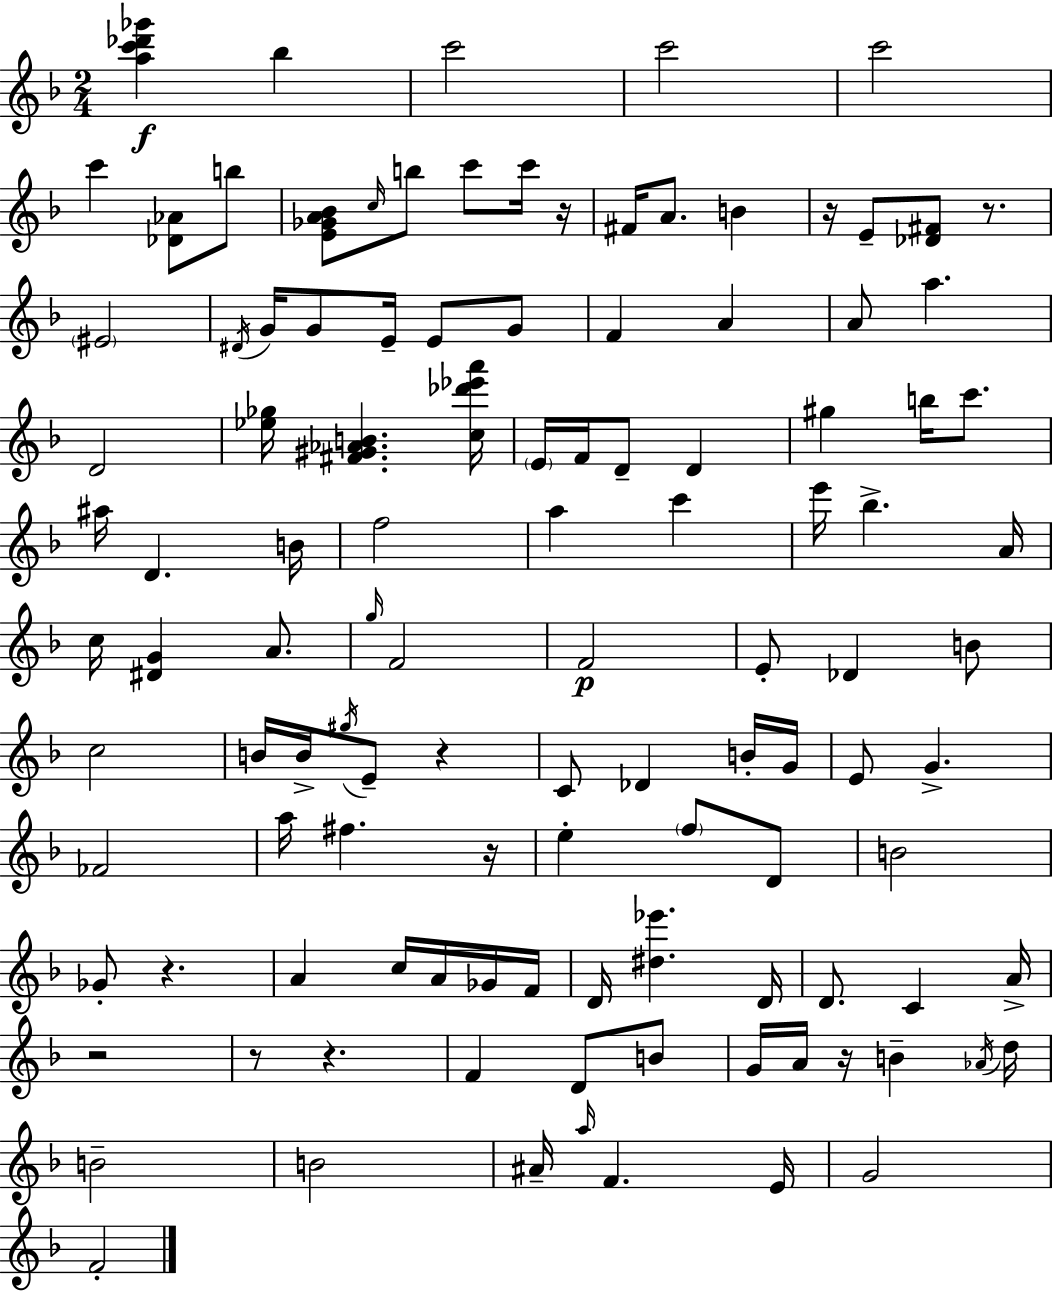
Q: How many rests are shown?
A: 10